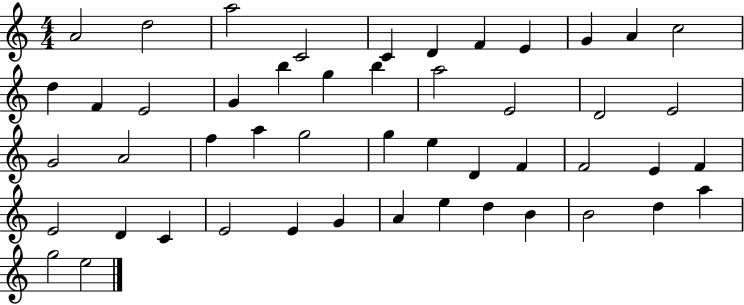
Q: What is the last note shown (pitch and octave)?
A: E5